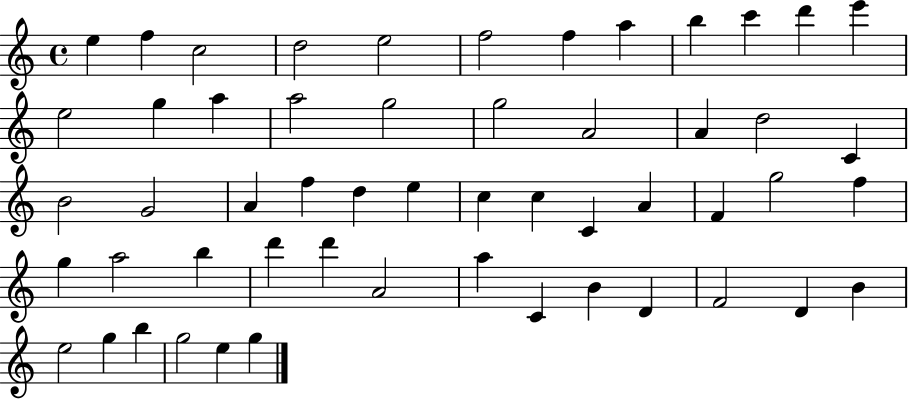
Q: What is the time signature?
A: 4/4